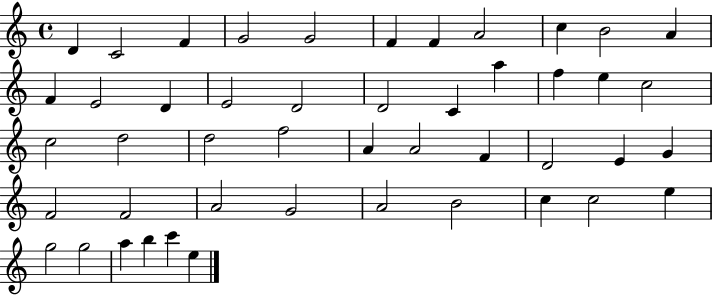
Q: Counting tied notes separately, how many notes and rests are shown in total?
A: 47